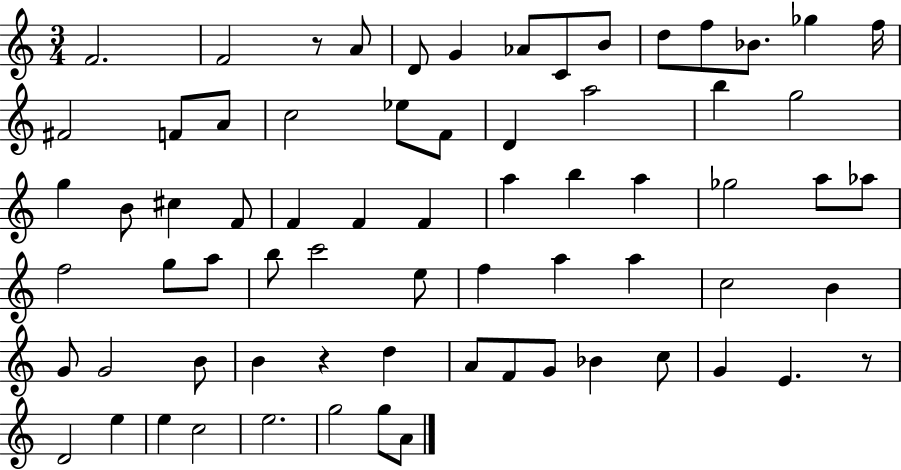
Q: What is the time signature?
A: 3/4